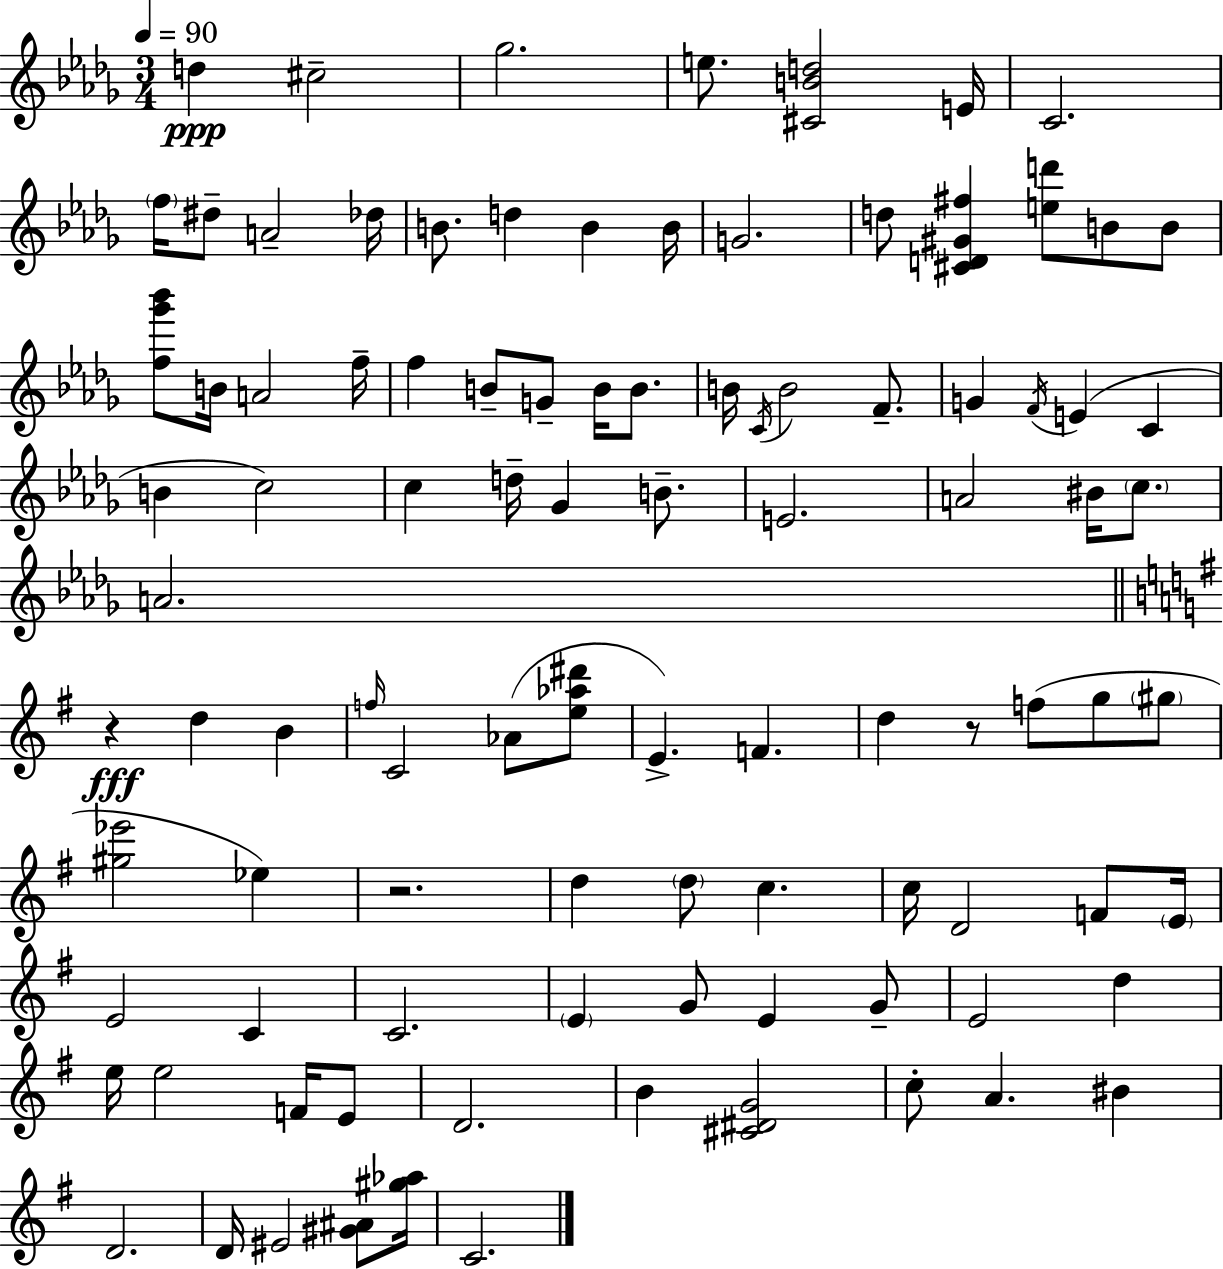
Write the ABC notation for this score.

X:1
T:
M:3/4
L:1/8
Q:1/4=90
K:Bbm
!ppp!=d2 !tenuto!^c4 | g6 | =e3/2 [^C=B=d]4 =E/2 | C6 |
f/2 !tenuto!^d !tenuto!=A4 _d/2 | =B3/2 =d2 =B2 =B/2 | =G6 | =d [^C=D^G^f]2 [=e=d'] =B =B |
[fg'b'] =B/2 =A4 !tenuto!f/2 | f2 !tenuto!=B !tenuto!=G =B/2 =B3/2 | =B/2 {/C/2} =B4 !tenuto!F3/2 | =G2 {/F/2} (=E2 C2 |
=B2 c4) | c2 !tenuto!=d/2 G2 !tenuto!=B3/2 | =E6 | =A4 ^B/2 c3/2 |
=A6 ||
K:G
!fff!z2 d2 B2 | {=f/2} C4 (_A [e_a^d'] | !accent!E3) =F3 | d2 z (=f g ^g |
[^g_e']4 _e2) | z6 | d2 d c3 | c/2 D4 =F E/2 |
E4 C2 | C6 | E2 G E2 !tenuto!G | E4 d2 |
e/2 e4 =F/2 E | D6 | B2 [^C^DG]4 | .c A3 ^B2 |
D6 | D/2 ^E4 [^G^A] [^g_a]/2 | C6 |]